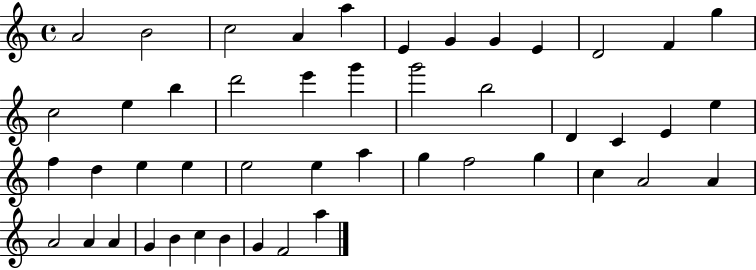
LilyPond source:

{
  \clef treble
  \time 4/4
  \defaultTimeSignature
  \key c \major
  a'2 b'2 | c''2 a'4 a''4 | e'4 g'4 g'4 e'4 | d'2 f'4 g''4 | \break c''2 e''4 b''4 | d'''2 e'''4 g'''4 | g'''2 b''2 | d'4 c'4 e'4 e''4 | \break f''4 d''4 e''4 e''4 | e''2 e''4 a''4 | g''4 f''2 g''4 | c''4 a'2 a'4 | \break a'2 a'4 a'4 | g'4 b'4 c''4 b'4 | g'4 f'2 a''4 | \bar "|."
}